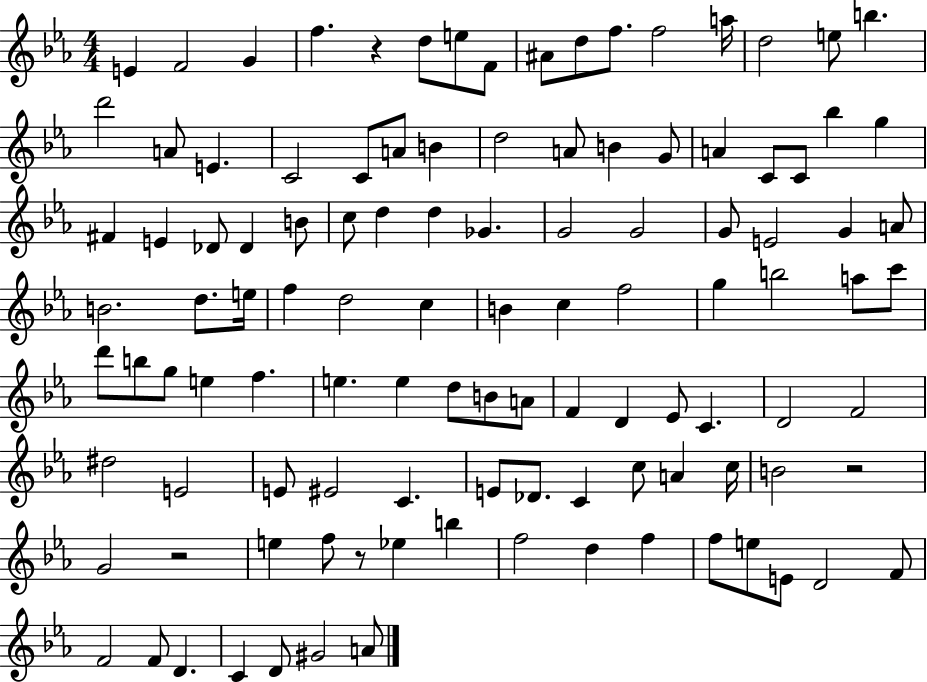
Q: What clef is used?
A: treble